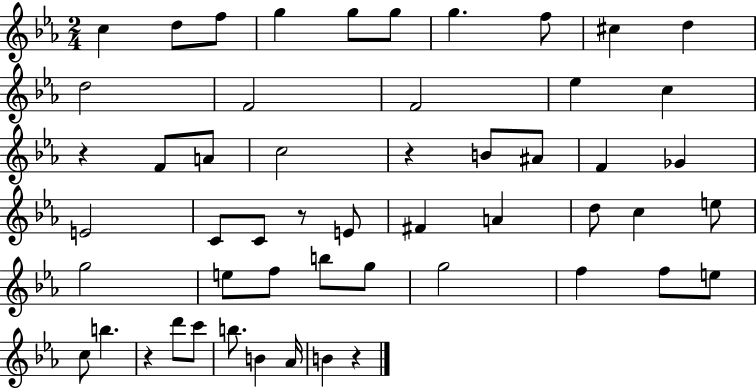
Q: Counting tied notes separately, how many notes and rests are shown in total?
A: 53